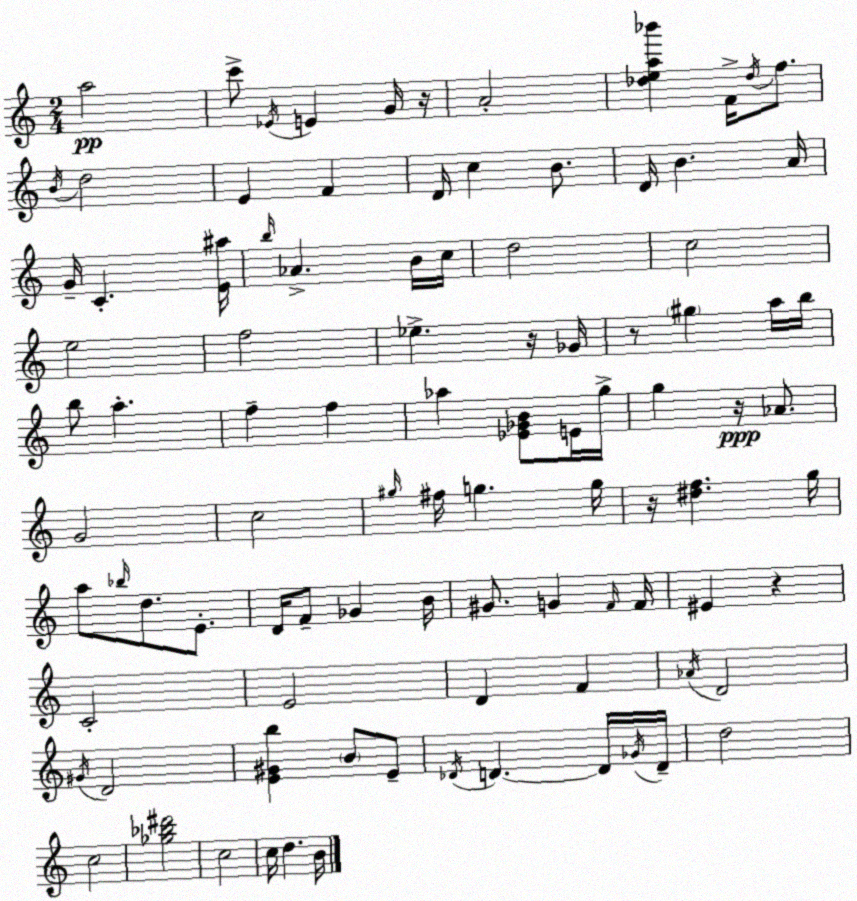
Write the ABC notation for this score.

X:1
T:
M:2/4
L:1/8
K:Am
!pp!a4 | !accent!c' {/_E/2} =E2 G/2 z/2 | .A4 | [_dea_b']2 !accent!F/2 {/_d/2} f3/2 |
{/B/2} d4 | E2 F2 | D/2 c2 B3/2 | D/2 B3 A/2 |
!tenuto!G/2 .C3 [E^a]/2 | {b/2} !accent!_A3 B/2 c/2 | d4 | c4 |
e4 | f4 | !accent!_e3 z/2 _G/2 | z ^g2 a/2 b/2 |
b .a3 | !tenuto!f2 f2 | _a2 [_E_GB] =E/2 !accent!=g/2 | g2 !ppp!z/2 _A3/2 |
G4 | c4 | {^g/2} ^f/2 =g3 =g/2 | z/2 [^df]3 g/2 |
a {_b/2} d3/2 .E3/2 | D/2 !tenuto!F _G2 B/2 | ^G3/2 =G2 {F/2} F/2 | ^E2 z2 |
.C4 | E4 | D2 F2 | {/_A/2} D4 |
{/^G/2} D4 | [E^Gb]2 B !tenuto!E | {/_D/2} =D3- =D/2 {/_G/2} !tenuto!=D/2 | d4 |
c4 | [_g_b^d']4 | c4 | c/2 d3 B/2 |]